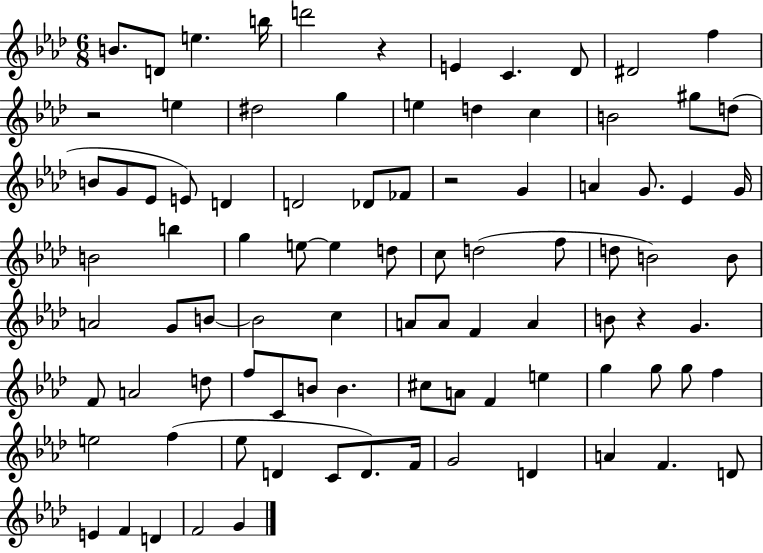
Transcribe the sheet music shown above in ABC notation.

X:1
T:
M:6/8
L:1/8
K:Ab
=B3/2 =D =e3 =b/2 | =d'4 z2 | =E2 C3 D | ^D4 f2 |
z4 =e2 | ^d4 g2 | =e2 =d2 c2 | =B4 ^g (=d |
=B G E =E) =D2 | =D4 _D _F | z4 G2 | =A2 G3/2 E2 G/2 |
=B4 =b2 | g2 =e- =e2 =d | c (=d4 f | =d =B4) =B |
=A4 G =B- | =B4 c2 | =A =A F2 =A2 | =B z2 G3 |
F =A4 =d | f C =B =B3 | ^c =A F2 =e2 | g2 g g f2 |
=e4 (f2 | e =D2 C =D3/2) F/2 | G4 =D2 | =A2 F3 =D |
=E2 F2 =D2 | F4 G2 |]